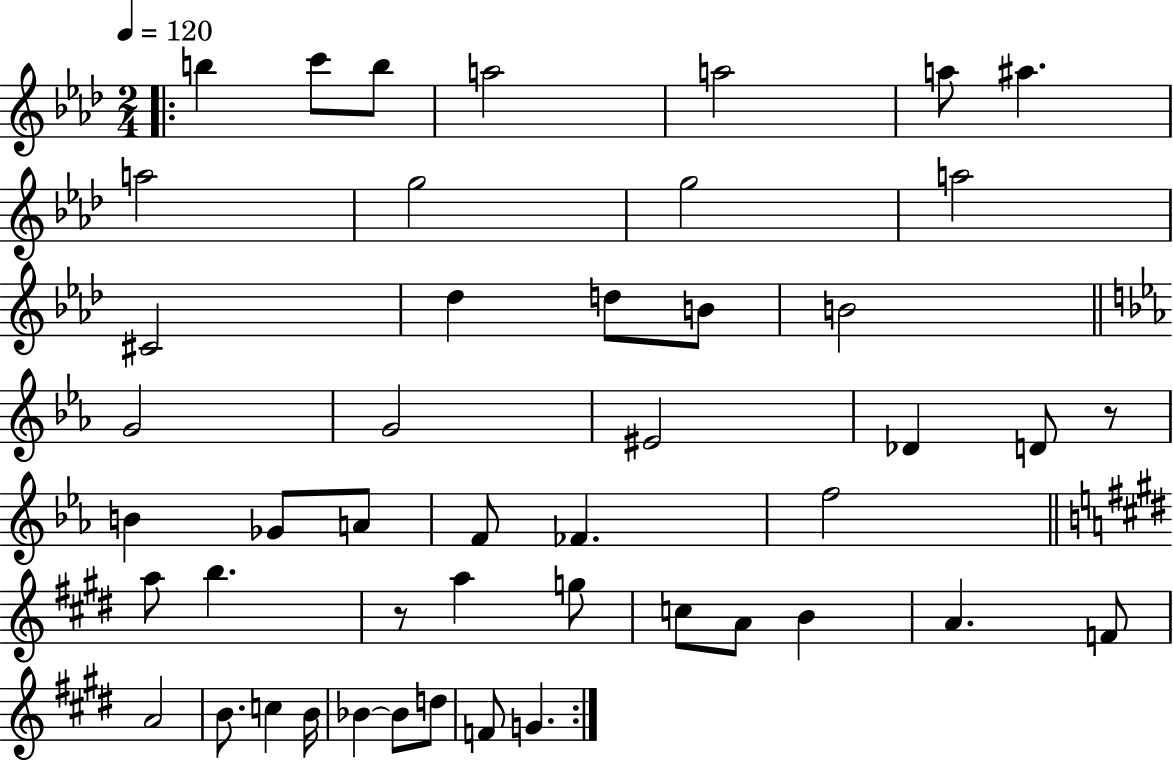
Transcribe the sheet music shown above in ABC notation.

X:1
T:
M:2/4
L:1/8
Q:1/4=120
K:Ab
|: =b2 c' =b | =a4 | =a4 | =a ^a3 |
=a4 | g4 | g4 | =a4 |
^C4 | d2 =d =B | =B4 ||
K:Eb
G4 | G4 | ^E4 | _D2 =D z |
=B2 _G =A | F _F3 | f4 ||
K:E
a b3 | z a2 =g | =c A B2 | A3 =F |
A4 | B3/2 =c2 B/2 | _B2- _B =d | =F =G3 :|